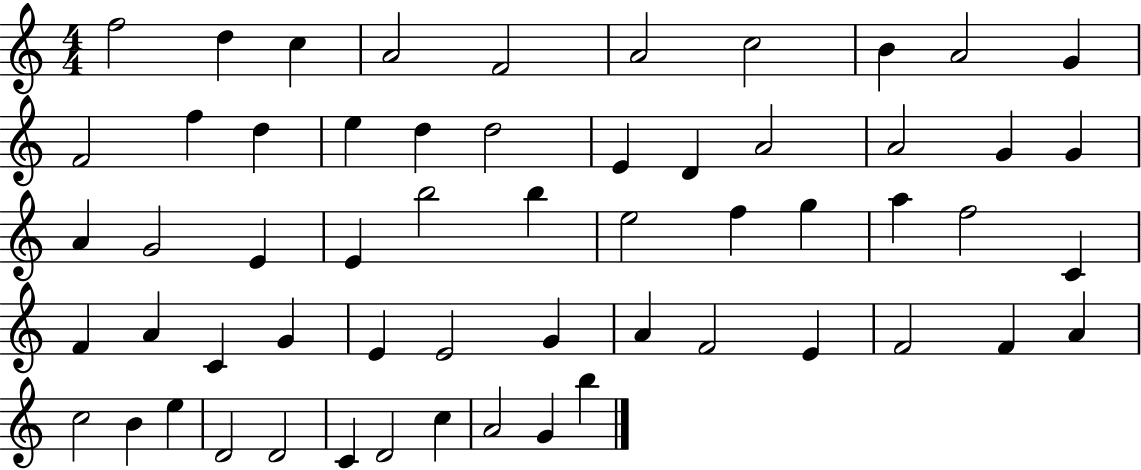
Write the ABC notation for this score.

X:1
T:
M:4/4
L:1/8
K:C
f4 d2 c2 | A4 F4 | A4 c4 | B2 A4 G2 |
F4 f2 d2 | e2 d2 d4 | E2 D2 A4 | A4 G2 G2 |
A2 G4 E2 | E2 b4 b2 | e4 f2 g2 | a2 f4 C2 |
F2 A2 C2 G2 | E2 E4 G2 | A2 F4 E2 | F4 F2 A2 |
c4 B2 e2 | D4 D4 | C2 D4 c2 | A4 G2 b2 |]